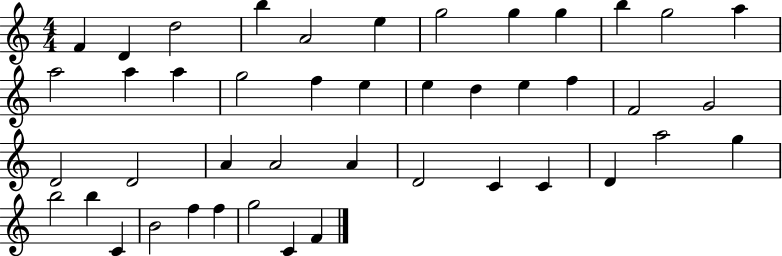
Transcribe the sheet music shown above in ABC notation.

X:1
T:
M:4/4
L:1/8
K:C
F2 D2 d4 | b2 A4 e2 | g4 g2 g2 | b2 g4 a2 |
a4 a2 a2 | g4 f2 e2 | e2 d2 e2 f2 | F4 G4 |
D4 D4 | A2 A4 A2 | D4 C2 C2 | D2 a4 g2 |
b4 b2 C2 | B4 f2 f2 | g4 C2 F2 |]